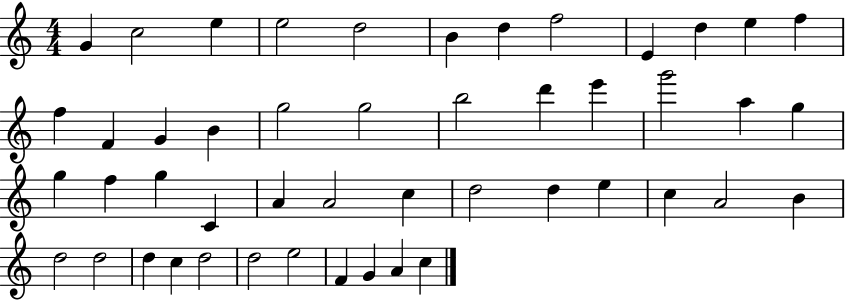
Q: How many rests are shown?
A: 0